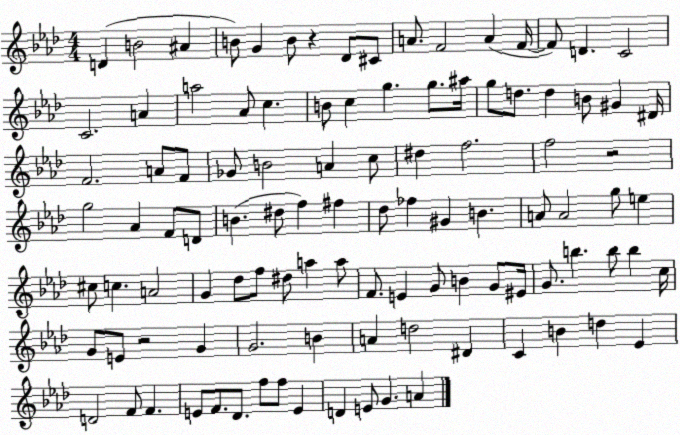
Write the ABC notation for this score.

X:1
T:
M:4/4
L:1/8
K:Ab
(=D2 =B4 ^A2 | =B) G2 =B z2 D ^C | =A3/2 F4 (=A2 F/2- | F) =D3 C4 |
C6 =A2 | =a4 _A c3 | =B c2 g3 g3/2 ^a/2 | g =d3/2 =d2 =B ^G2 ^D/2 |
F6 =A F | _G =B4 =A2 c | ^d2 f6 | f4 z4 |
g4 A2 F =D | (=B3 ^d f2) ^f2 | d _f2 ^G2 =B3 | =A =A4 g =e2 |
^c =c3 =A4 | G2 d f ^d =a2 =a | F3/2 =E2 G =B2 G ^E/2 | G3/2 =b3 =b =b2 c/2 |
G =E z4 G2 | G6 =B2 | =A2 =d4 ^D2 | C2 =B2 =d2 E2 |
=D4 F F3 | =E F3/2 D3/2 f f =E2 | =D2 =E G3 =A2 |]